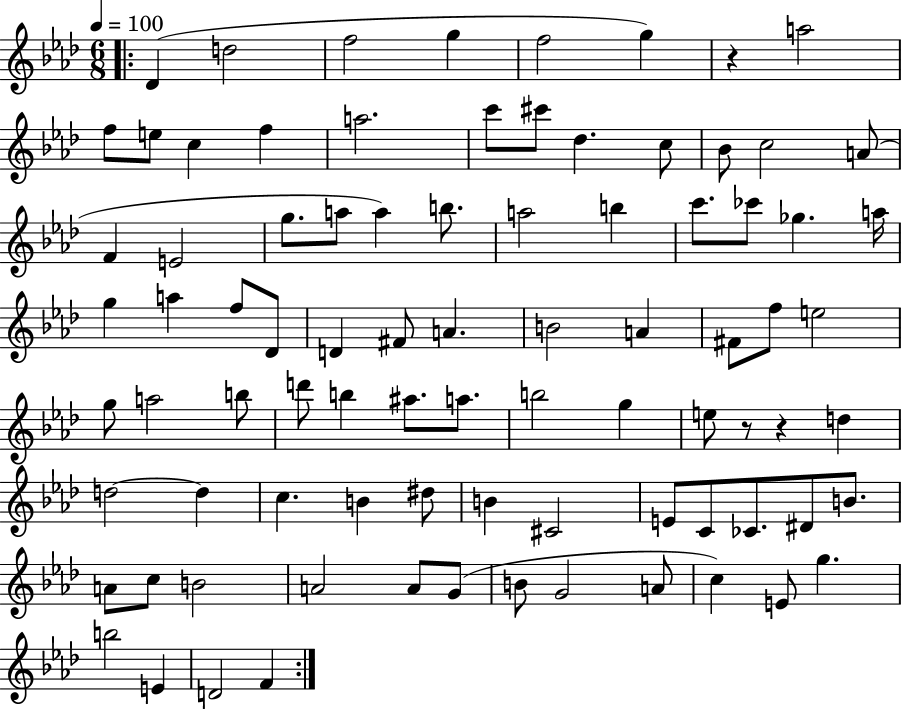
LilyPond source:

{
  \clef treble
  \numericTimeSignature
  \time 6/8
  \key aes \major
  \tempo 4 = 100
  \repeat volta 2 { \bar ".|:" des'4( d''2 | f''2 g''4 | f''2 g''4) | r4 a''2 | \break f''8 e''8 c''4 f''4 | a''2. | c'''8 cis'''8 des''4. c''8 | bes'8 c''2 a'8( | \break f'4 e'2 | g''8. a''8 a''4) b''8. | a''2 b''4 | c'''8. ces'''8 ges''4. a''16 | \break g''4 a''4 f''8 des'8 | d'4 fis'8 a'4. | b'2 a'4 | fis'8 f''8 e''2 | \break g''8 a''2 b''8 | d'''8 b''4 ais''8. a''8. | b''2 g''4 | e''8 r8 r4 d''4 | \break d''2~ d''4 | c''4. b'4 dis''8 | b'4 cis'2 | e'8 c'8 ces'8. dis'8 b'8. | \break a'8 c''8 b'2 | a'2 a'8 g'8( | b'8 g'2 a'8 | c''4) e'8 g''4. | \break b''2 e'4 | d'2 f'4 | }
}